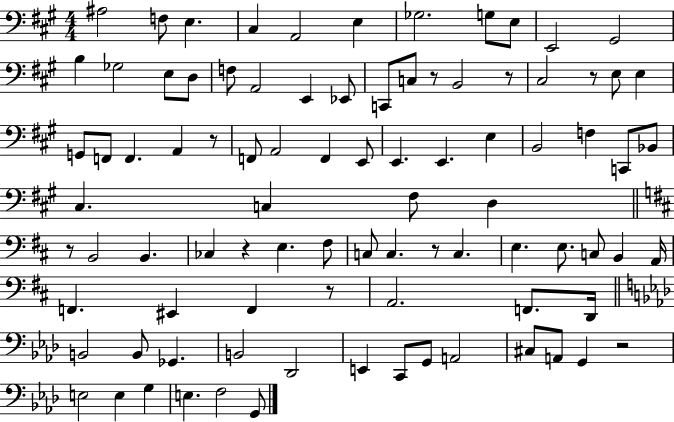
A#3/h F3/e E3/q. C#3/q A2/h E3/q Gb3/h. G3/e E3/e E2/h G#2/h B3/q Gb3/h E3/e D3/e F3/e A2/h E2/q Eb2/e C2/e C3/e R/e B2/h R/e C#3/h R/e E3/e E3/q G2/e F2/e F2/q. A2/q R/e F2/e A2/h F2/q E2/e E2/q. E2/q. E3/q B2/h F3/q C2/e Bb2/e C#3/q. C3/q F#3/e D3/q R/e B2/h B2/q. Cb3/q R/q E3/q. F#3/e C3/e C3/q. R/e C3/q. E3/q. E3/e. C3/e B2/q A2/s F2/q. E#2/q F2/q R/e A2/h. F2/e. D2/s B2/h B2/e Gb2/q. B2/h Db2/h E2/q C2/e G2/e A2/h C#3/e A2/e G2/q R/h E3/h E3/q G3/q E3/q. F3/h G2/e